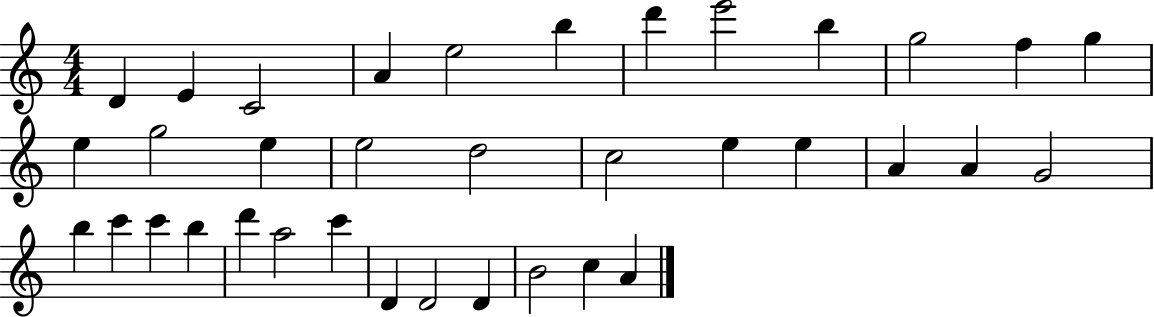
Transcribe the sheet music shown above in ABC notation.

X:1
T:
M:4/4
L:1/8
K:C
D2 E2 C4 | A2 e4 b2 | d'2 e'4 b2 | g4 f2 g2 |
e2 g4 e2 | e4 d4 | c4 e2 e2 | A2 A2 G4 |
b2 c'2 c'2 b2 | d'2 a4 c'2 | D2 D4 D2 | B4 c2 A2 |]